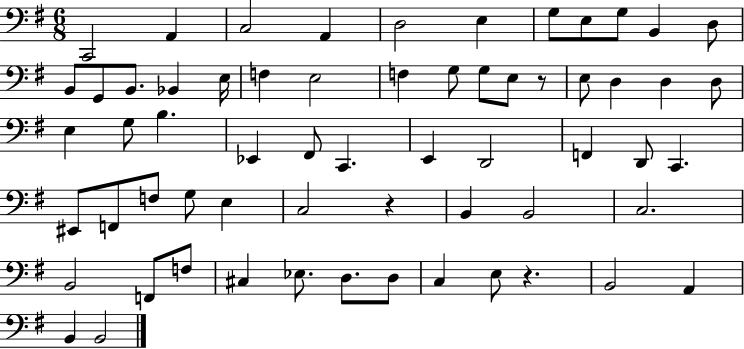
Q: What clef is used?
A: bass